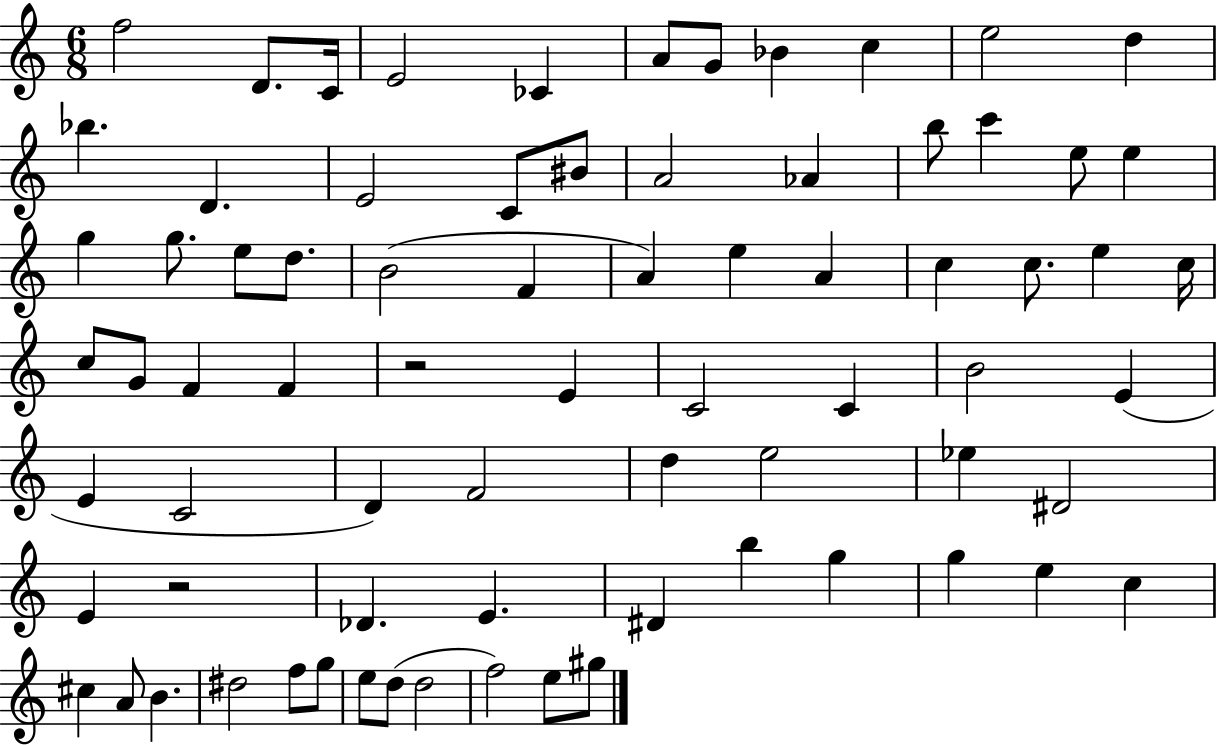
X:1
T:
M:6/8
L:1/8
K:C
f4 D3/2 C/2 | E4 _C2 | A G _B2 c2 | e4 d2 |
_b3 D3 | E4 C ^B | A4 _A2 | b c'2 e e2 |
g2 g3/2 e d3/2 | (B4 F2 | A2) e2 A2 | c2 c3/2 e2 c/2 |
c G F2 F2 | z4 E2 | C4 C2 | B4 (E2 |
E2 C4 | D2) F4 | d2 e4 | _e2 ^D4 |
E2 z4 | _D3 E3 | ^D2 b2 g2 | g2 e2 c2 |
^c2 A B3 | ^d4 f g | e (d d4 | f4) e ^g |]